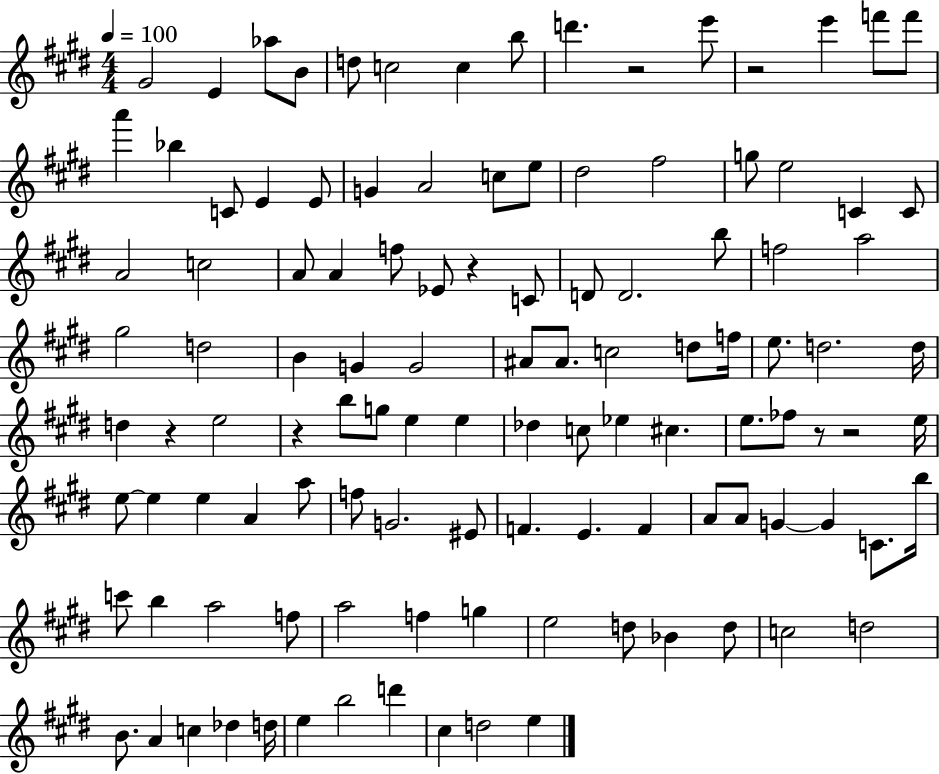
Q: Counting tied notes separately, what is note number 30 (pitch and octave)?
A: C5